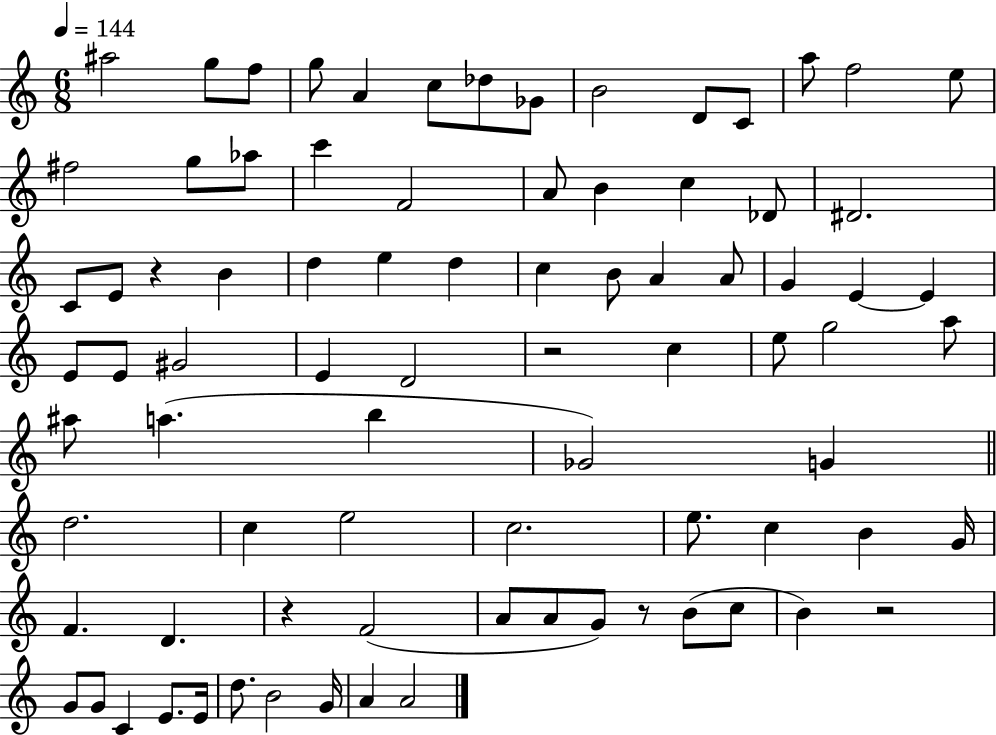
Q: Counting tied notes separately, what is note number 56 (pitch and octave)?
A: E5